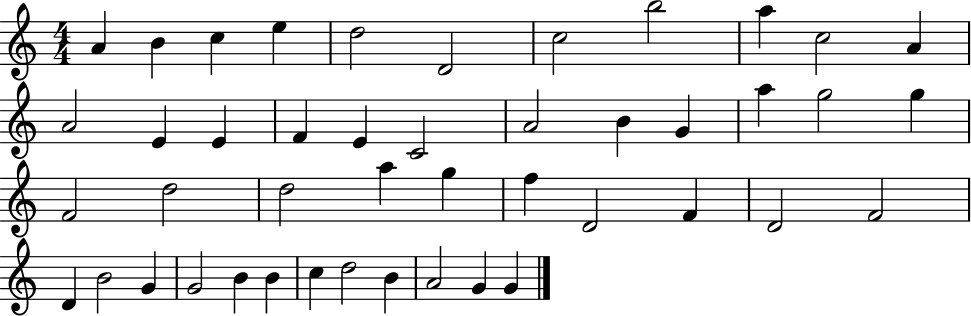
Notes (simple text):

A4/q B4/q C5/q E5/q D5/h D4/h C5/h B5/h A5/q C5/h A4/q A4/h E4/q E4/q F4/q E4/q C4/h A4/h B4/q G4/q A5/q G5/h G5/q F4/h D5/h D5/h A5/q G5/q F5/q D4/h F4/q D4/h F4/h D4/q B4/h G4/q G4/h B4/q B4/q C5/q D5/h B4/q A4/h G4/q G4/q